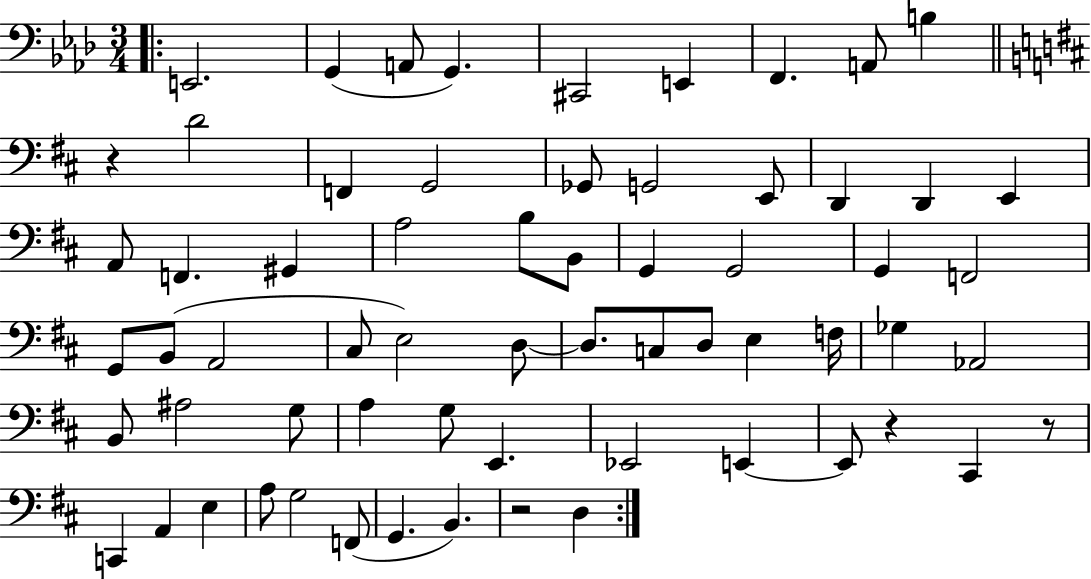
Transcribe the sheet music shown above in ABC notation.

X:1
T:
M:3/4
L:1/8
K:Ab clef=bass
|: =E,,6 | (G,,2 =A,, G,,3) | ^C,,4 =E,,2 | F,,3 =A,, =B,2 ||
K:D clef=bass
z2 D4 | =F,,2 G,,4 | _G,, =G,,4 E,, | D,,2 D,,2 E,,2 |
A,, =F,,3 ^G,,2 | A,4 B, B,, | G,,2 G,,4 | G,,2 =F,,4 |
G,, (B,, A,,4 | C, E,4) D,- | D,3/2 =C, D, E,2 =F,/2 | _G,2 _A,,4 |
B,, ^A,4 G, | A,2 G, E,,3 | _E,,4 =E,,2- | E,, z2 C,,2 z |
=C,,2 A,,2 E,2 | A, G,4 (=F,, | G,,3 B,,3) | z4 D,2 :|